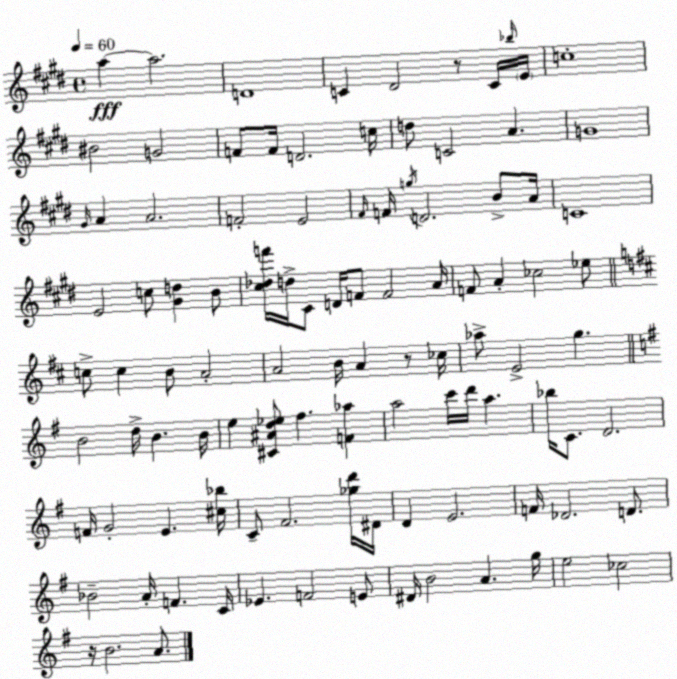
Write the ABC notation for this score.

X:1
T:
M:C
L:1/8
Q:1/4=60
K:E
!fff!a2- a6 | =D8 | =C2 D4 z =C/2 {_b/2} E/2 | .=c8 |
^B4 =G4 | =F =F/2 =D6 =c/2 | =d =C4 A3 | =G8 |
{G/2} A2 A6 | .=F4 E4 | {F/2} =F/2 {/=g/2} =D6 !accent!B A/2 | =C8 |
E4 =c [G=d]2 B | [c_d=f']/2 !accent!=d/2 C =D/2 =F =F4 A/2 | =F .A2 _c4 _e ||
K:Bm
!accent!=c =c2 B .A4 | A4 B/2 A2 z _c/2 | !accent!_a !accent!E4 g3 ||
K:Em
B4 !accent!d/2 B3 B/2 | e2 [^C^Ad_e] f3 [=F_a]2 | a4 c'/2 d'/2 a3 | _b/2 C3/2 D6 |
=F/2 .G4 E3 [^c_b]/2 | !tenuto!C F6 [_gd']/2 ^D/2 | D2 E6 | =F/2 _D6 =D3/2 |
!tenuto!_B4 .A/2 =F3 C/2 | _E3 =F4 =E | ^D/2 B4 A3 g/2 | e4 _c4 |
z/2 B6 A3/2 |]